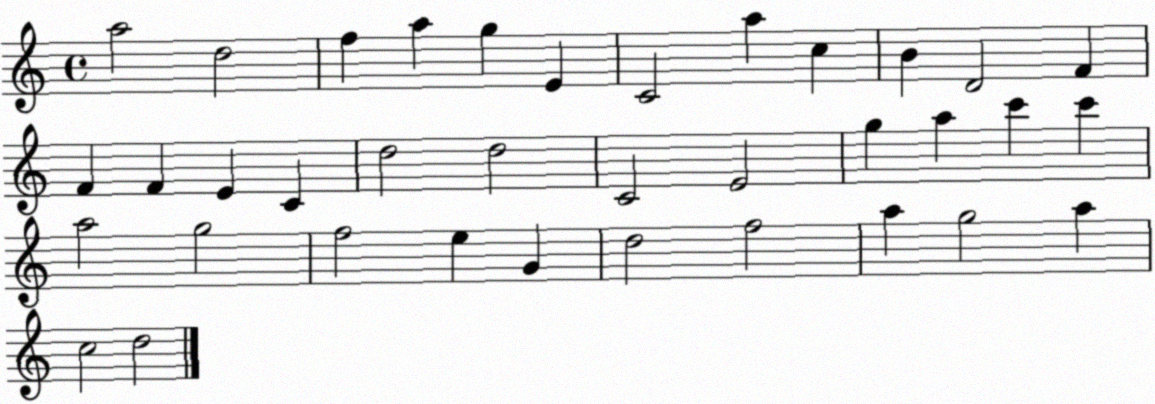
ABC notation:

X:1
T:
M:C
L:1/8
K:C
a4 d4 | f2 a2 g2 E2 | C4 a2 c2 | B2 D4 F2 |
F2 F2 E2 C2 | d4 d4 | C4 E4 | g2 a2 c'2 c'2 |
a4 g4 | f4 e2 G2 | d4 f4 | a2 g4 a2 |
c4 d4 |]